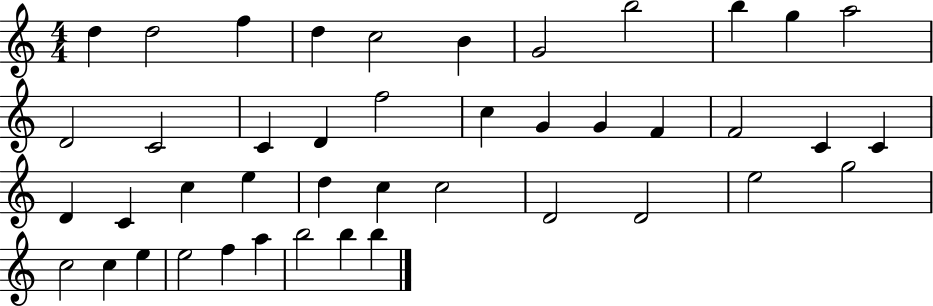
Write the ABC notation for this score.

X:1
T:
M:4/4
L:1/8
K:C
d2 d4 f2 | d2 c4 B2 | G4 b4 | b2 g2 a4 |
D4 C4 | C2 D2 f4 | c2 G2 G2 F2 | F4 C2 C2 |
D2 C2 c2 e2 | d2 c2 c4 | D4 D4 | e4 g4 |
c4 c2 e2 | e4 f2 a2 | b4 b2 b2 |]